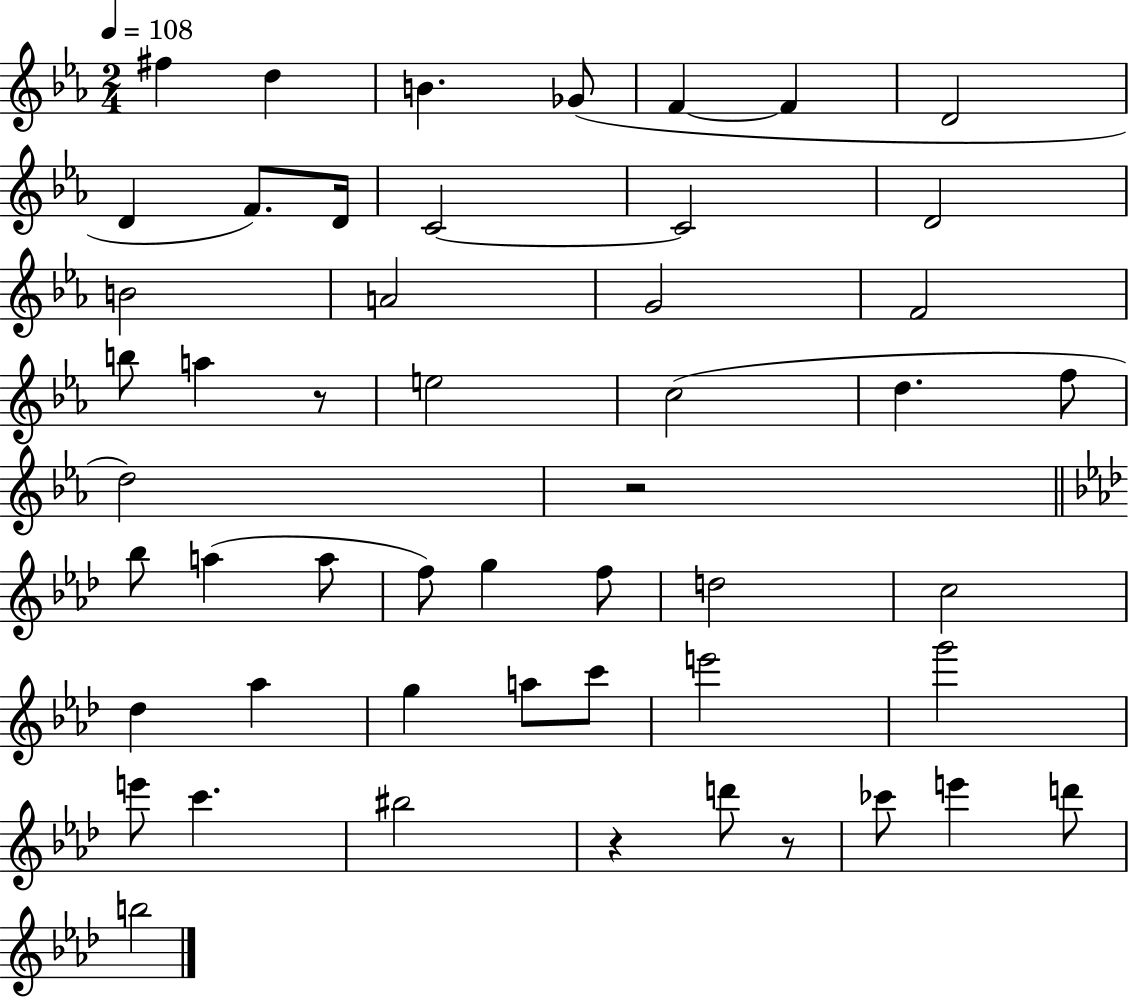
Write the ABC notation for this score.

X:1
T:
M:2/4
L:1/8
Q:1/4=108
K:Eb
^f2 d2 | =B3 (_G | F2- F2 | D4 |
D2 F3/2) D/2 | C4- | C4 | D4 |
=B4 | =A4 | G4 | F4 |
=b =a2 z | =e4 | (c4 | d3 f |
d4) | z4 ||
K:Ab
b (=a2 =a | f) g2 f | =d4 | c4 |
d2 a2 | g2 =a c' | =e'4 | g'4 |
=e' c'3 | ^b4 | z2 =d' z | _c' =e'2 =d' |
=b4 |]